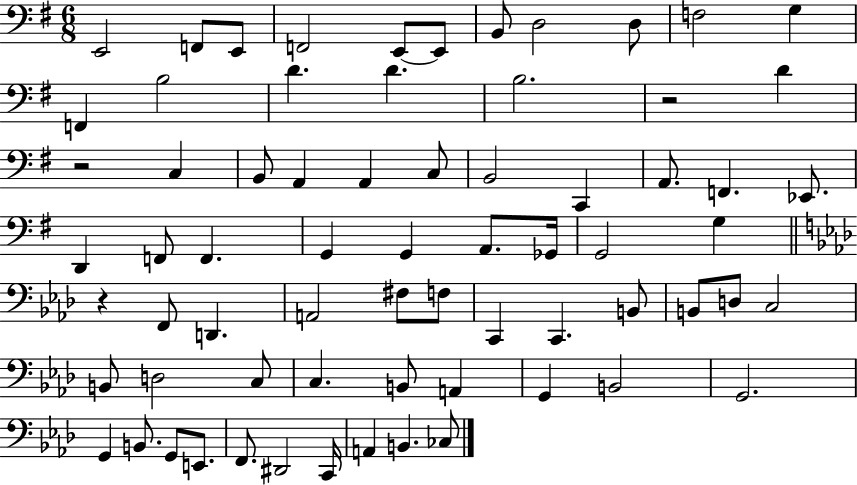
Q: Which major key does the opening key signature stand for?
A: G major